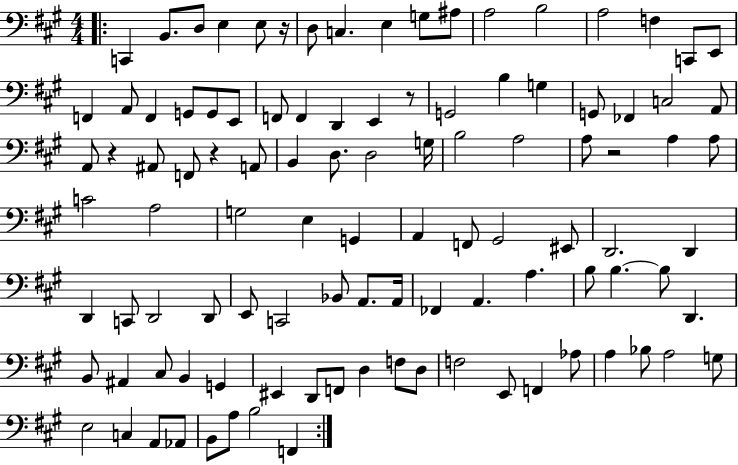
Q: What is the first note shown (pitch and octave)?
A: C2